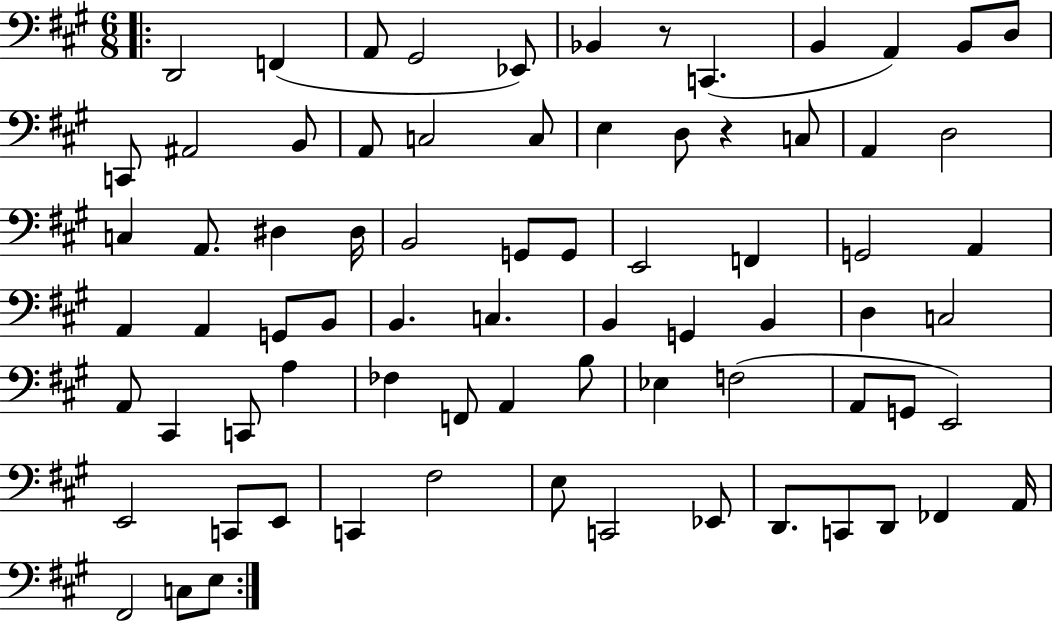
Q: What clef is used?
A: bass